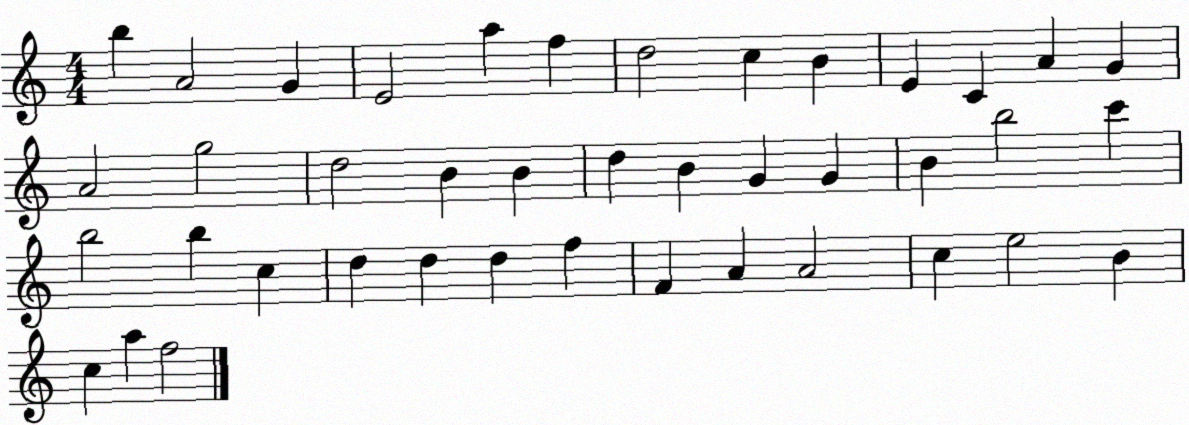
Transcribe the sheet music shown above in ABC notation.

X:1
T:
M:4/4
L:1/8
K:C
b2 A4 G2 | E4 a2 f2 | d4 c2 B2 | E2 C2 A2 G2 |
A4 g4 | d4 B2 B2 | d2 B2 G2 G2 | B2 b4 c'2 |
b4 b2 c2 | d2 d2 d2 f2 | F2 A2 A4 | c2 e4 B2 |
c2 a2 f4 |]